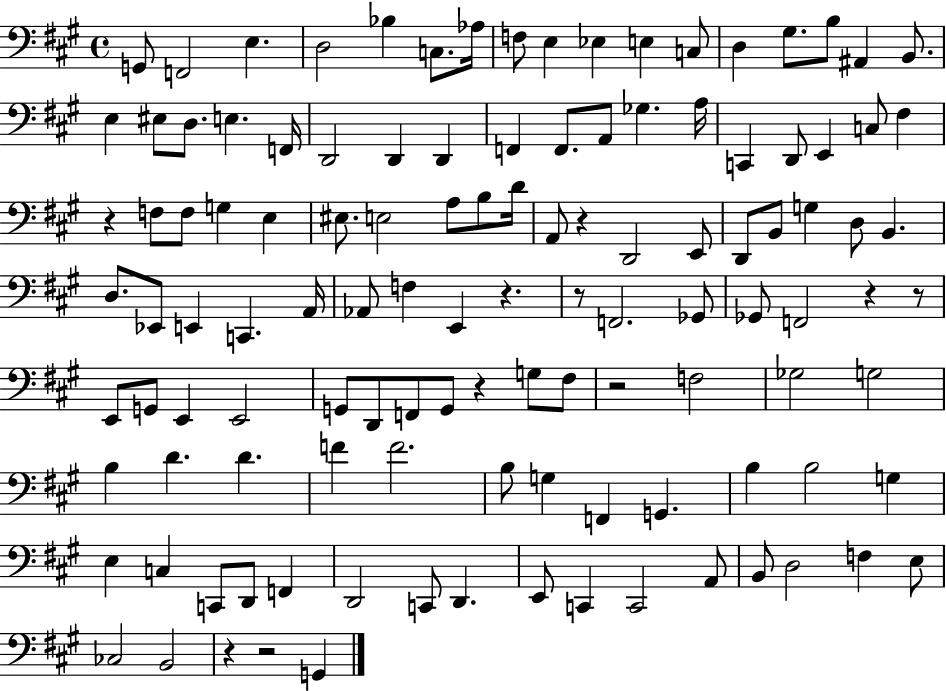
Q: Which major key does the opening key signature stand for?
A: A major